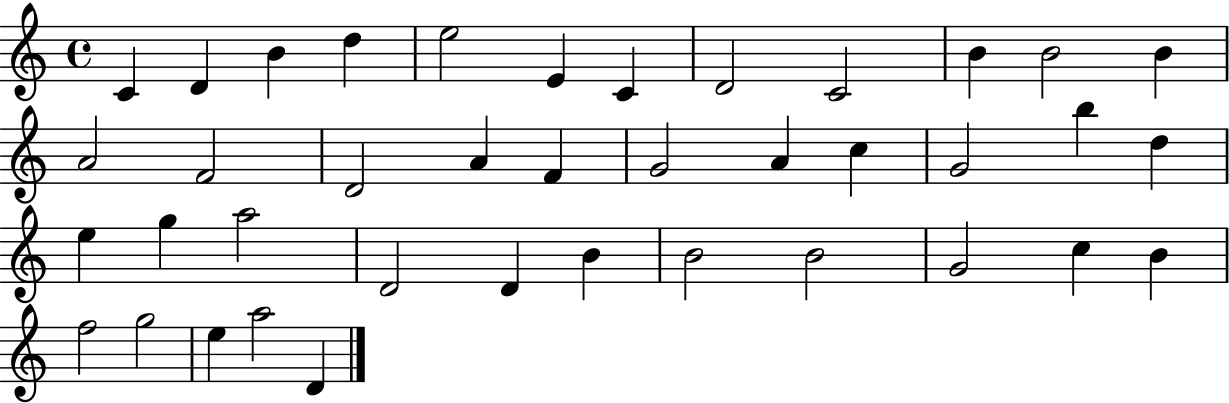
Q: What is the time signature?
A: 4/4